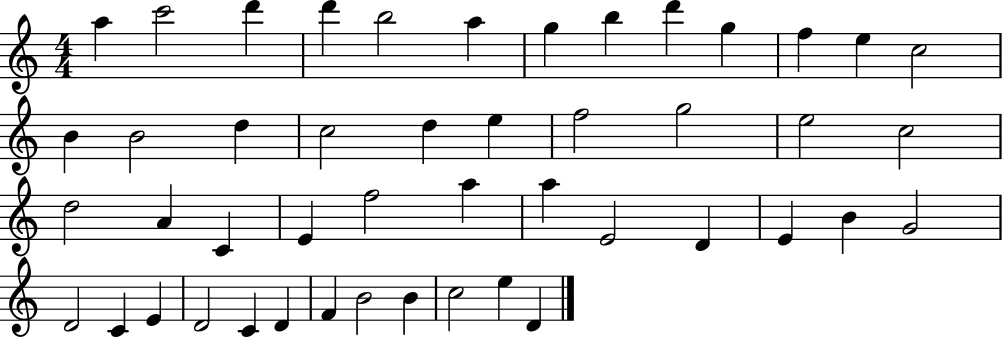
X:1
T:
M:4/4
L:1/8
K:C
a2 c'4 d'2 | d'2 b4 a2 | g2 b2 d'2 g2 | f2 e2 c4 |
B2 B4 d2 | c4 d2 e2 | f4 g4 | e4 c4 |
d4 A2 C2 | E2 f4 a2 | a2 E4 D2 | E2 B2 G4 |
D4 C2 E2 | D4 C2 D2 | F2 B4 B2 | c4 e2 D2 |]